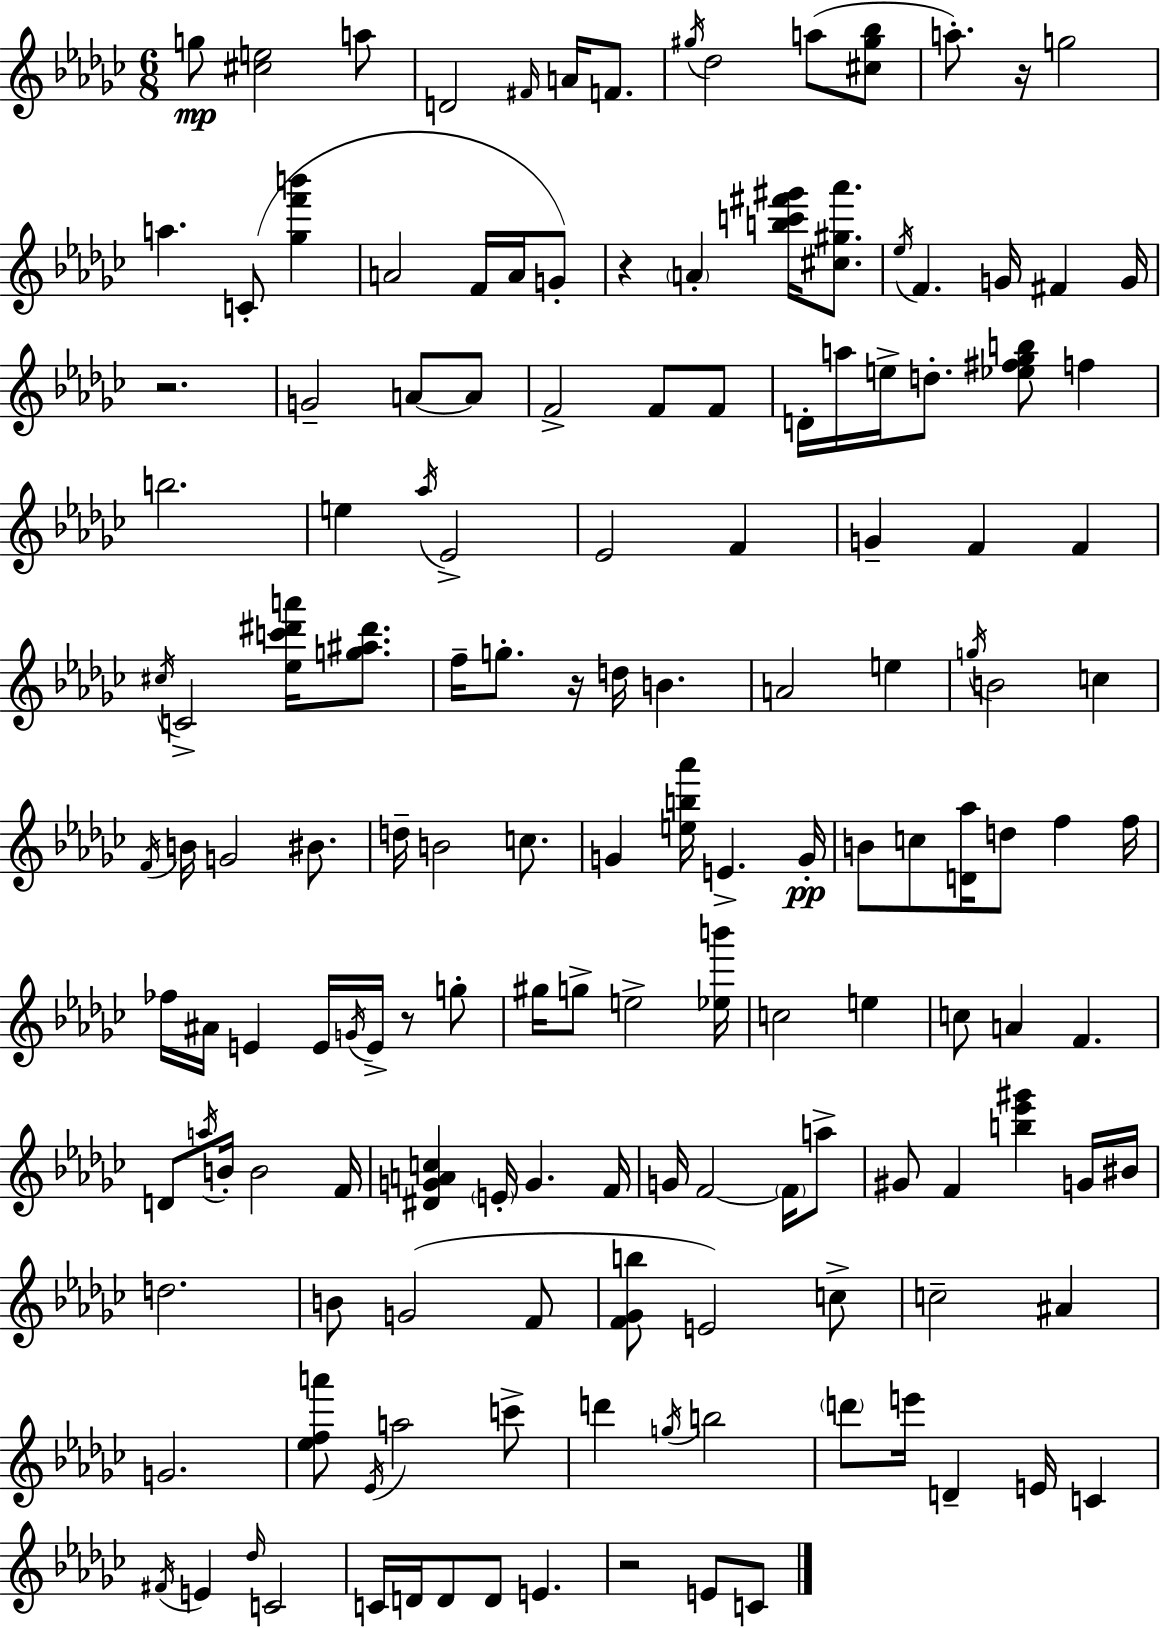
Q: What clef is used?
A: treble